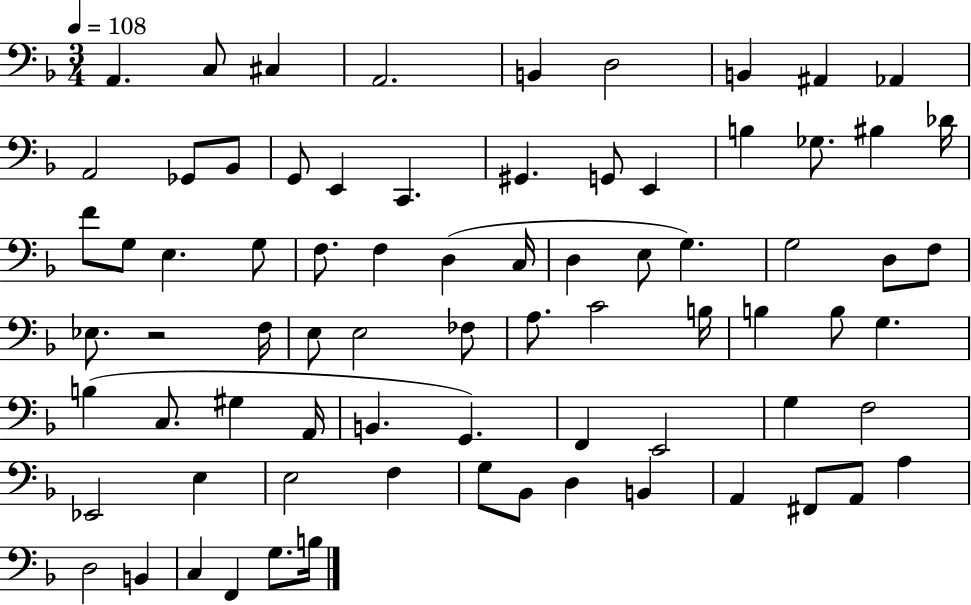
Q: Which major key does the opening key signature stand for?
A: F major